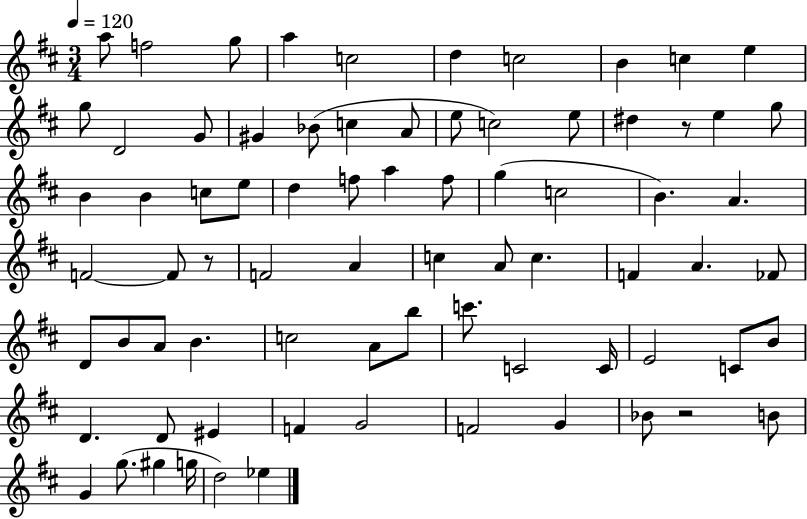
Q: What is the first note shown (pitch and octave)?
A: A5